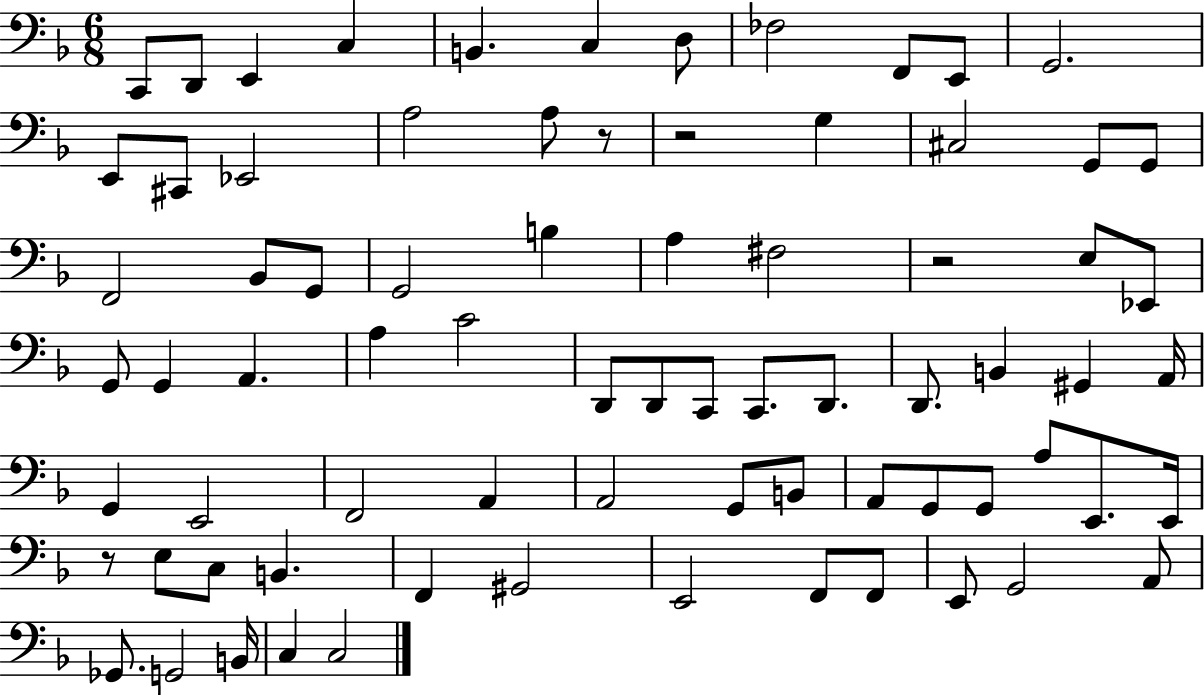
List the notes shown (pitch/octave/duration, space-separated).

C2/e D2/e E2/q C3/q B2/q. C3/q D3/e Fb3/h F2/e E2/e G2/h. E2/e C#2/e Eb2/h A3/h A3/e R/e R/h G3/q C#3/h G2/e G2/e F2/h Bb2/e G2/e G2/h B3/q A3/q F#3/h R/h E3/e Eb2/e G2/e G2/q A2/q. A3/q C4/h D2/e D2/e C2/e C2/e. D2/e. D2/e. B2/q G#2/q A2/s G2/q E2/h F2/h A2/q A2/h G2/e B2/e A2/e G2/e G2/e A3/e E2/e. E2/s R/e E3/e C3/e B2/q. F2/q G#2/h E2/h F2/e F2/e E2/e G2/h A2/e Gb2/e. G2/h B2/s C3/q C3/h